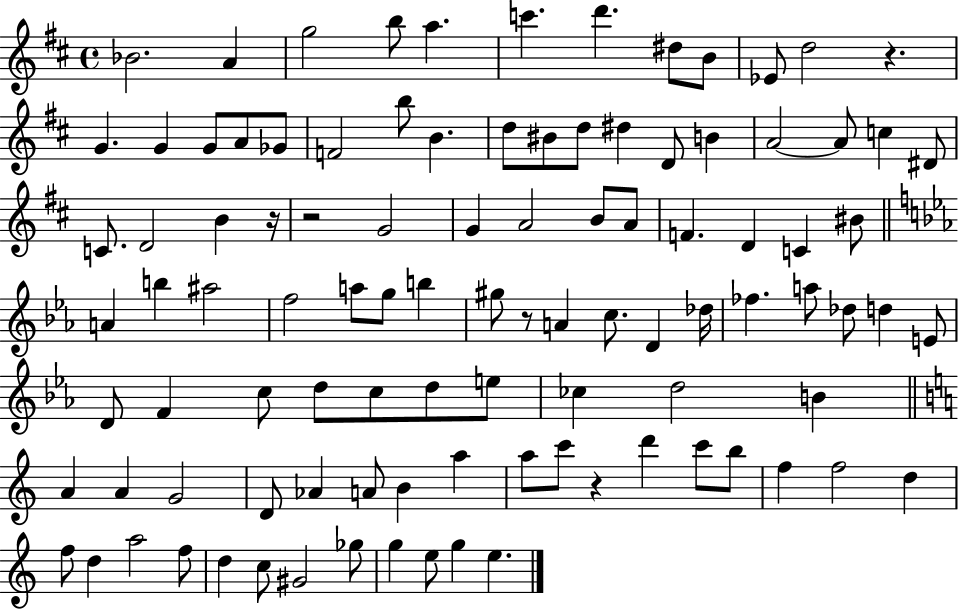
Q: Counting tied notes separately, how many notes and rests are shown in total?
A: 101